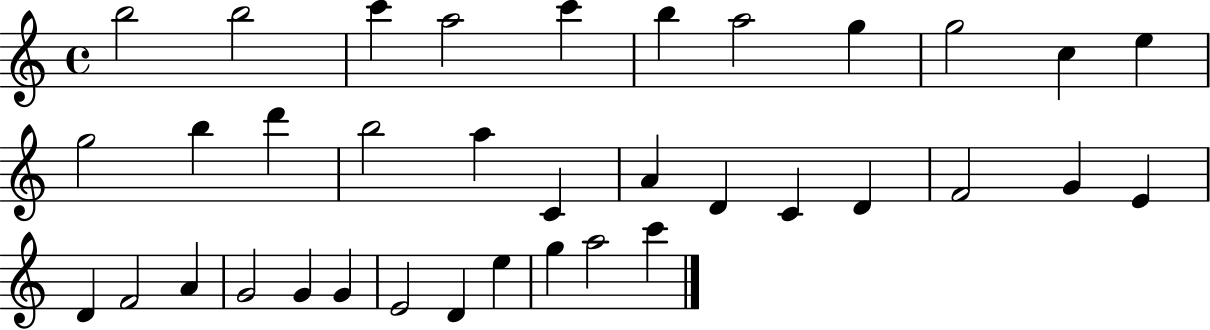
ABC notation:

X:1
T:
M:C
L:1/8
K:C
b4 b4 | c'2 a4 c'2 | b2 a4 g2 | g4 c2 e2 |
g4 b2 d'2 | b4 a2 C2 | A2 D2 C2 D2 | F4 G2 E2 |
D2 F4 A2 | G4 G2 G2 | E4 D2 e2 | g2 a4 c'2 |]